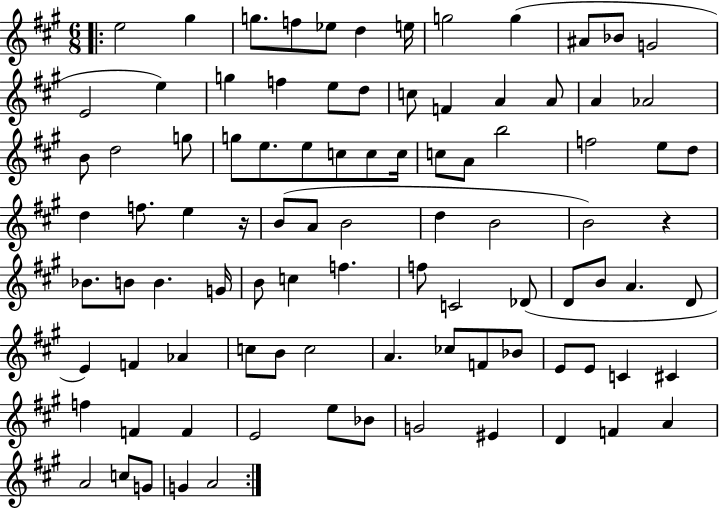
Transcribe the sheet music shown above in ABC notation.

X:1
T:
M:6/8
L:1/8
K:A
|: e4 g2 | =g3/2 =f _e d2 =e/2 | =g4 (=g2 | ^A _B =G4 |
E4 e2) | =g2 =f2 e d | =c =F2 A2 A | A2 _A4 |
B d4 =g | =g e3/2 e =c =c =c/2 | =c A b4 | =f4 e d |
d2 =f3/2 e2 z/2 | (B A B4 | d2 B4 | B4) z2 |
_B3/2 =B =B3 =G/2 | B =c2 =f3 | =f =C4 (_D | D B A3 D |
E2) =F2 _A2 | =c B =c4 | A3 _c =F _B | E E =C2 ^C2 |
=f2 =F2 =F2 | E4 e _B | =G4 ^E2 | D2 =F2 A2 |
A4 =c =G | =G2 A4 :|